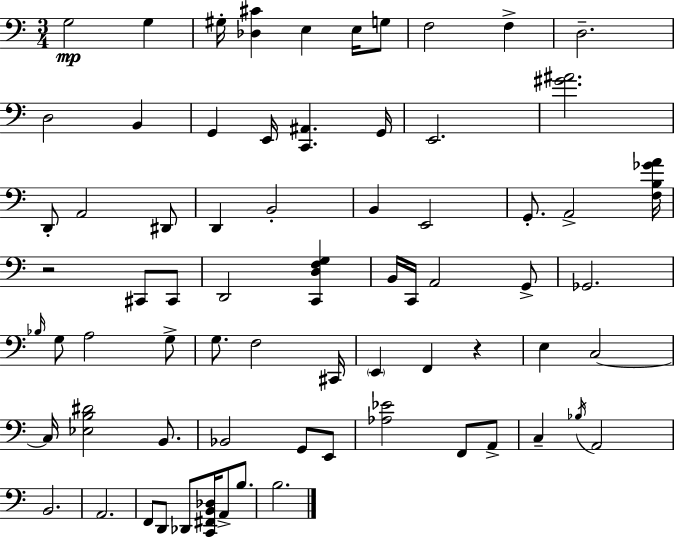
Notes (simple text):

G3/h G3/q G#3/s [Db3,C#4]/q E3/q E3/s G3/e F3/h F3/q D3/h. D3/h B2/q G2/q E2/s [C2,A#2]/q. G2/s E2/h. [G#4,A#4]/h. D2/e A2/h D#2/e D2/q B2/h B2/q E2/h G2/e. A2/h [F3,B3,Gb4,A4]/s R/h C#2/e C#2/e D2/h [C2,D3,F3,G3]/q B2/s C2/s A2/h G2/e Gb2/h. {Bb3/s} G3/e A3/h G3/e G3/e. F3/h C#2/s E2/q F2/q R/q E3/q C3/h C3/s [Eb3,B3,D#4]/h B2/e. Bb2/h G2/e E2/e [Ab3,Eb4]/h F2/e A2/e C3/q {Bb3/s} A2/h B2/h. A2/h. F2/e D2/e Db2/e [C2,F#2,B2,Db3]/s A2/e B3/e. B3/h.